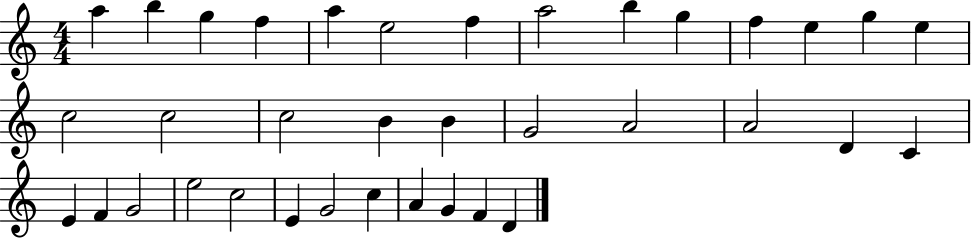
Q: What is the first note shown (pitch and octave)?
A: A5